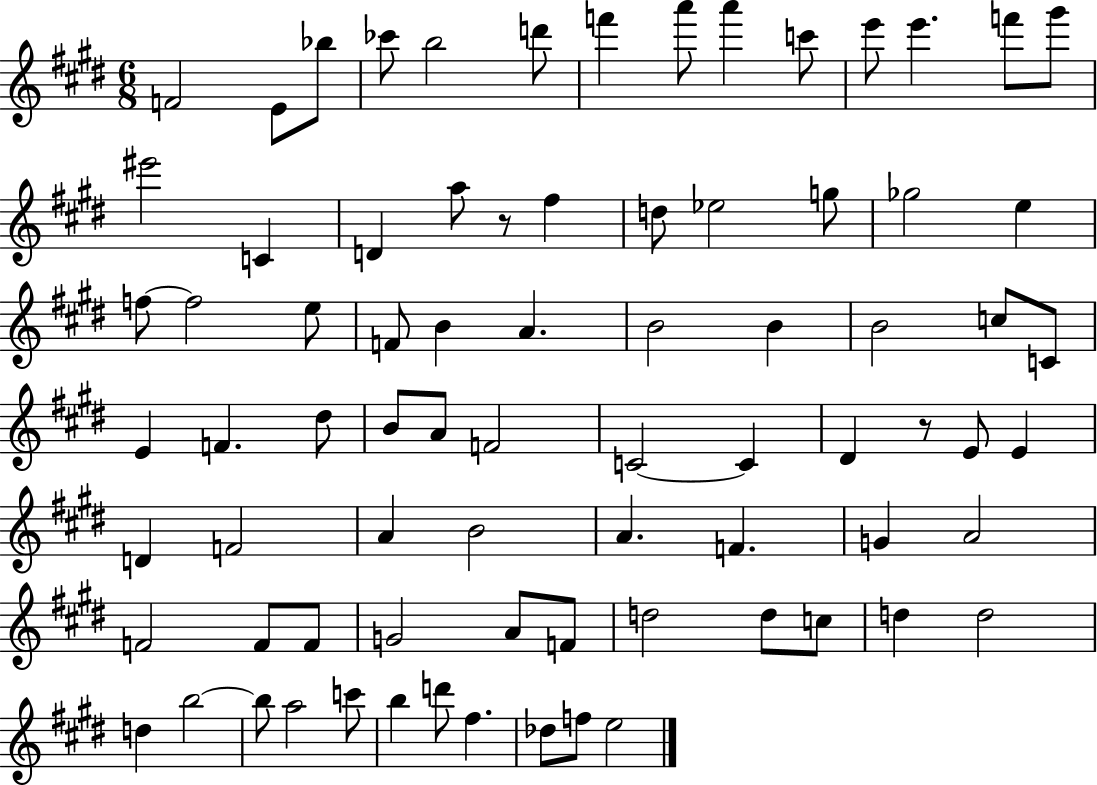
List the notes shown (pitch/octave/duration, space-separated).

F4/h E4/e Bb5/e Cb6/e B5/h D6/e F6/q A6/e A6/q C6/e E6/e E6/q. F6/e G#6/e E#6/h C4/q D4/q A5/e R/e F#5/q D5/e Eb5/h G5/e Gb5/h E5/q F5/e F5/h E5/e F4/e B4/q A4/q. B4/h B4/q B4/h C5/e C4/e E4/q F4/q. D#5/e B4/e A4/e F4/h C4/h C4/q D#4/q R/e E4/e E4/q D4/q F4/h A4/q B4/h A4/q. F4/q. G4/q A4/h F4/h F4/e F4/e G4/h A4/e F4/e D5/h D5/e C5/e D5/q D5/h D5/q B5/h B5/e A5/h C6/e B5/q D6/e F#5/q. Db5/e F5/e E5/h